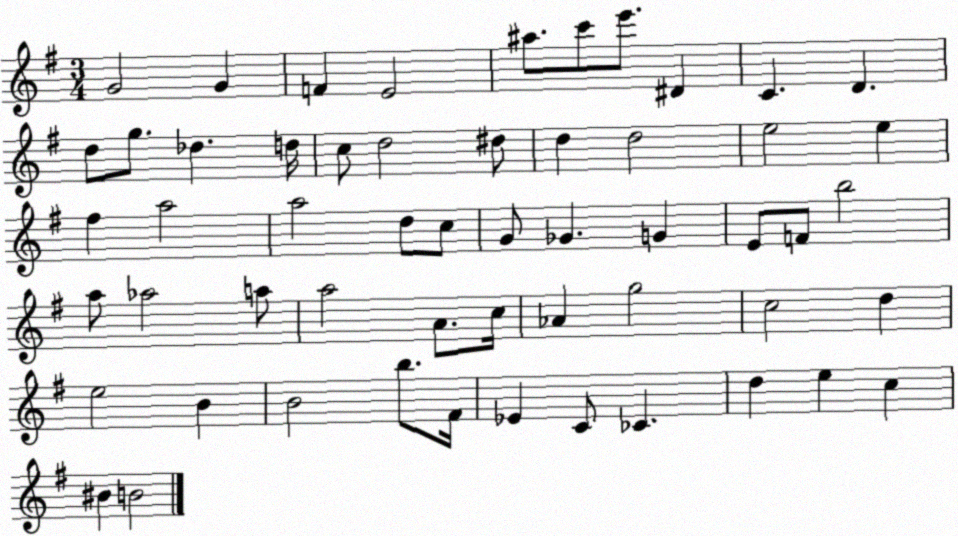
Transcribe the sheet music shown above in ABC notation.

X:1
T:
M:3/4
L:1/8
K:G
G4 G2 | =F2 E4 | ^a3/2 c' e'3/2 ^D2 | C3 D3 |
d g3/2 _d3 =d/2 | c d4 ^d | d2 d4 | e4 e2 |
f2 a4 | a4 d c | G _G3 =G2 | E =F b4 |
a _a4 =a | a4 A3/2 c/2 | _A2 g4 | c4 d2 |
e4 B2 | B4 b3/2 F/2 | _E2 C _C3 | d2 e2 c2 |
^B2 =B4 |]